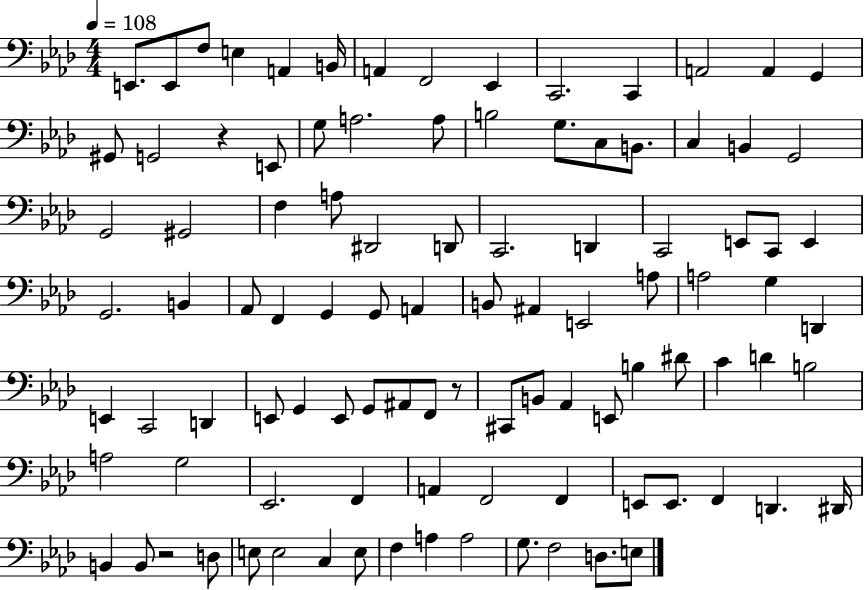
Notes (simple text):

E2/e. E2/e F3/e E3/q A2/q B2/s A2/q F2/h Eb2/q C2/h. C2/q A2/h A2/q G2/q G#2/e G2/h R/q E2/e G3/e A3/h. A3/e B3/h G3/e. C3/e B2/e. C3/q B2/q G2/h G2/h G#2/h F3/q A3/e D#2/h D2/e C2/h. D2/q C2/h E2/e C2/e E2/q G2/h. B2/q Ab2/e F2/q G2/q G2/e A2/q B2/e A#2/q E2/h A3/e A3/h G3/q D2/q E2/q C2/h D2/q E2/e G2/q E2/e G2/e A#2/e F2/e R/e C#2/e B2/e Ab2/q E2/e B3/q D#4/e C4/q D4/q B3/h A3/h G3/h Eb2/h. F2/q A2/q F2/h F2/q E2/e E2/e. F2/q D2/q. D#2/s B2/q B2/e R/h D3/e E3/e E3/h C3/q E3/e F3/q A3/q A3/h G3/e. F3/h D3/e. E3/e